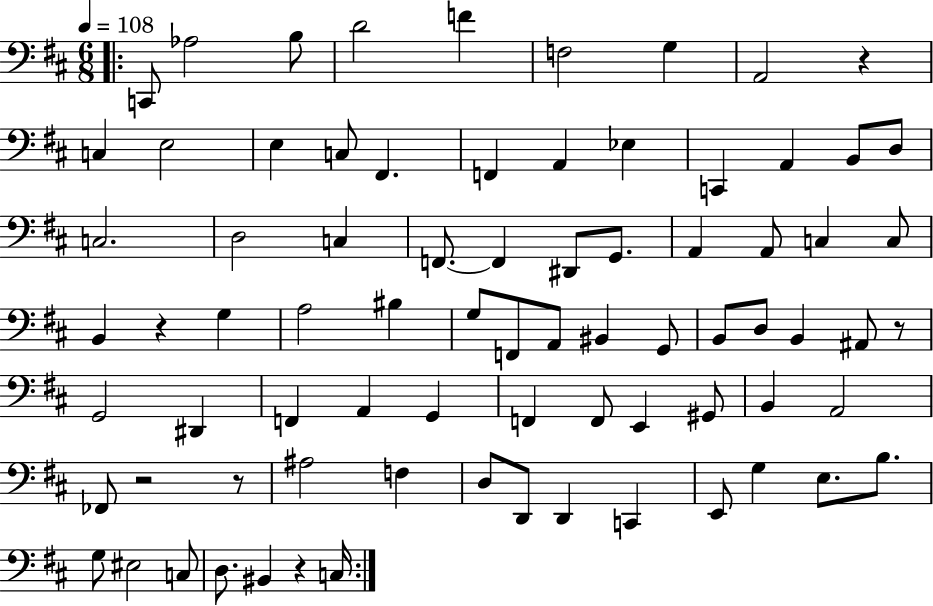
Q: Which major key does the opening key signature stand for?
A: D major